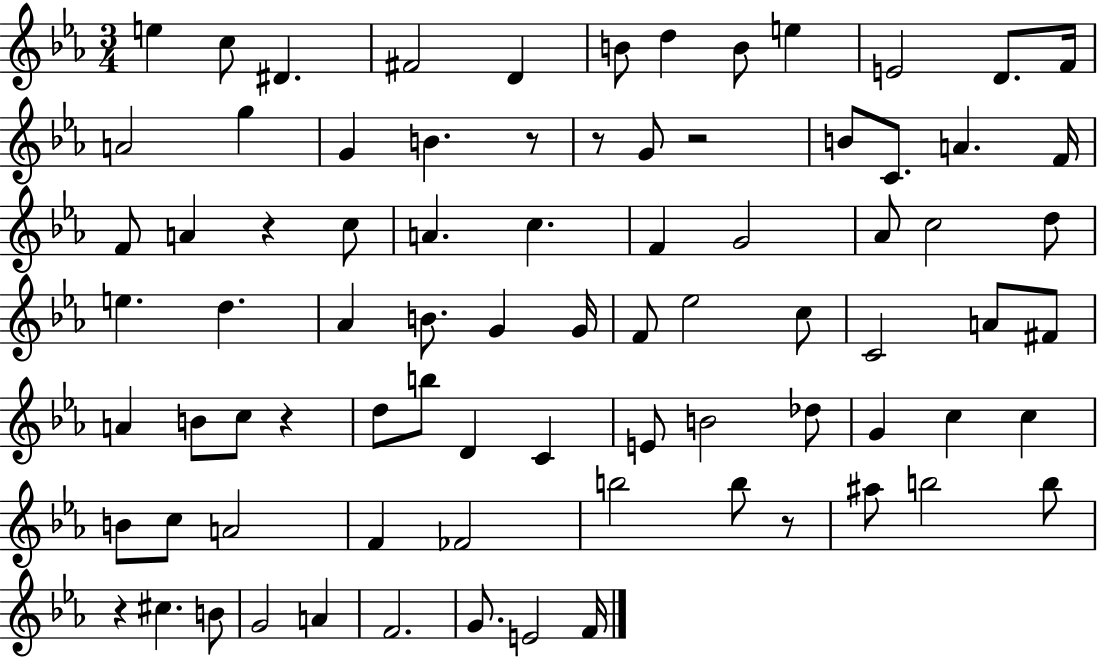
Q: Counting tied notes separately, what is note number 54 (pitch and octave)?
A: G4